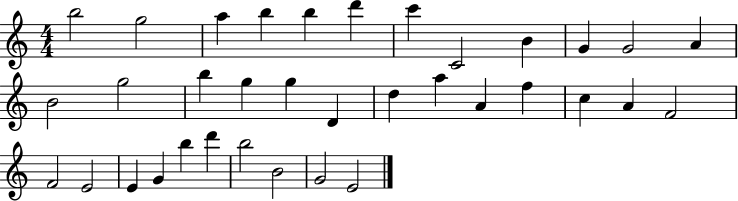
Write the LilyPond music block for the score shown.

{
  \clef treble
  \numericTimeSignature
  \time 4/4
  \key c \major
  b''2 g''2 | a''4 b''4 b''4 d'''4 | c'''4 c'2 b'4 | g'4 g'2 a'4 | \break b'2 g''2 | b''4 g''4 g''4 d'4 | d''4 a''4 a'4 f''4 | c''4 a'4 f'2 | \break f'2 e'2 | e'4 g'4 b''4 d'''4 | b''2 b'2 | g'2 e'2 | \break \bar "|."
}